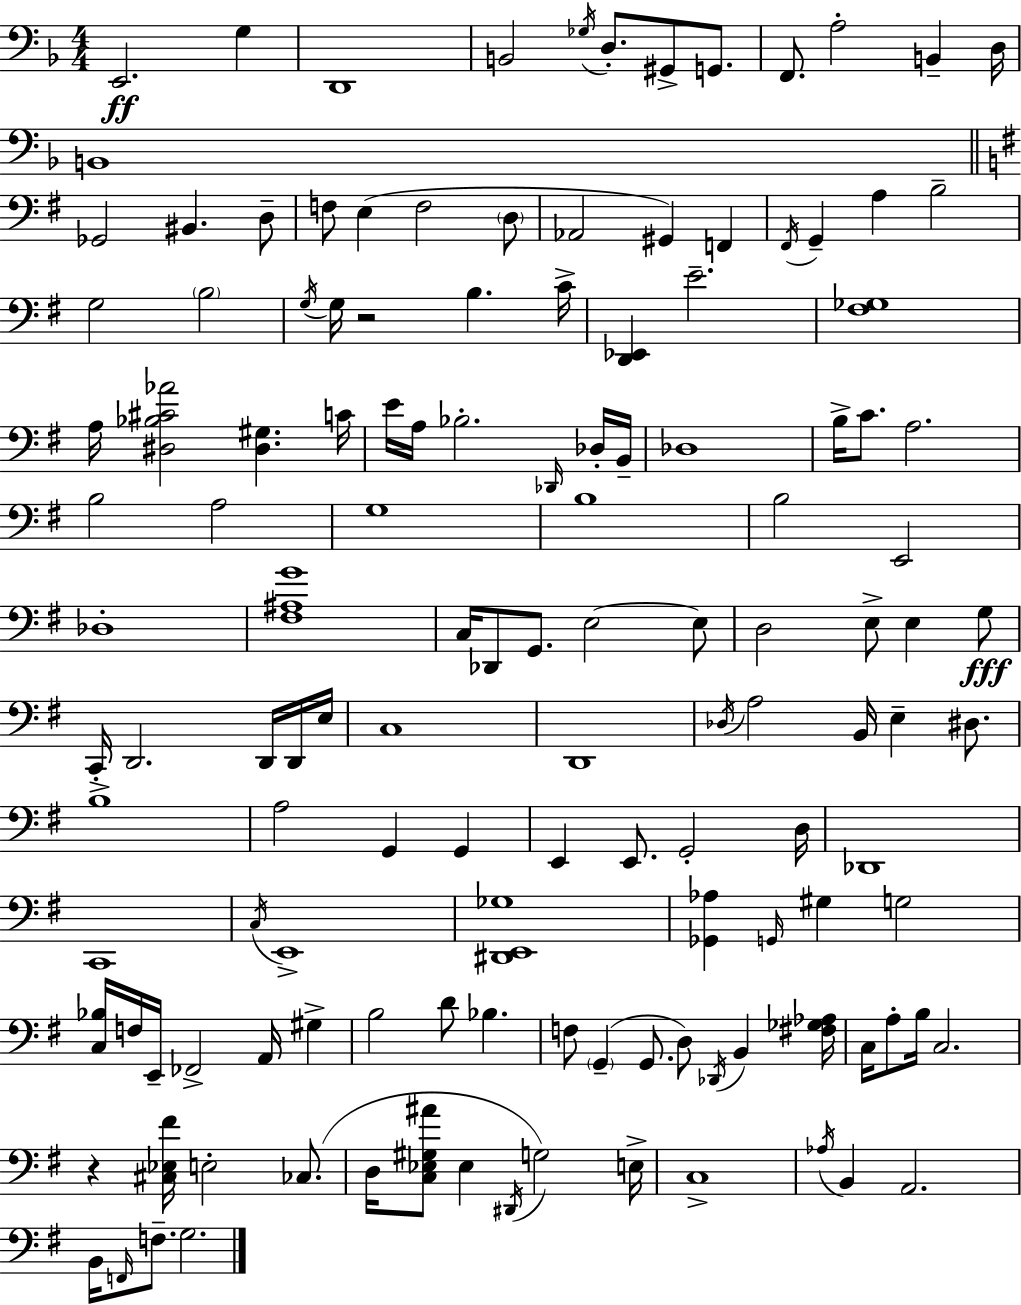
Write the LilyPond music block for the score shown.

{
  \clef bass
  \numericTimeSignature
  \time 4/4
  \key d \minor
  e,2.\ff g4 | d,1 | b,2 \acciaccatura { ges16 } d8.-. gis,8-> g,8. | f,8. a2-. b,4-- d16 | \break b,1 | \bar "||" \break \key g \major ges,2 bis,4. d8-- | f8 e4( f2 \parenthesize d8 | aes,2 gis,4) f,4 | \acciaccatura { fis,16 } g,4-- a4 b2-- | \break g2 \parenthesize b2 | \acciaccatura { g16 } g16 r2 b4. c'16-> | <d, ees,>4 e'2.-- | <fis ges>1 | \break a16 <dis bes cis' aes'>2 <dis gis>4. c'16 | e'16 a16 bes2.-. \grace { des,16 } des16-. b,16-- | des1 | b16-> c'8. a2. | \break b2 a2 | g1 | b1 | b2 e,2 | \break des1-. | <fis ais g'>1 | c16 des,8 g,8. e2~ e8 | d2 e8-> e4 g8\fff | \break c,16-. d,2. d,16 d,16 e16 | c1 | d,1 | \acciaccatura { des16 } a2 b,16 e4-- dis8. | \break b1-> | a2 g,4 g,4 | e,4 e,8. g,2-. d16 | des,1 | \break c,1 | \acciaccatura { c16 } e,1-> | <dis, e, ges>1 | <ges, aes>4 \grace { g,16 } gis4 g2 | \break <c bes>16 f16 e,16-- fes,2-> a,16 gis4-> | b2 d'8 bes4. | f8 \parenthesize g,4--( g,8. d8) \acciaccatura { des,16 } b,4 <fis ges aes>16 | c16 a8-. b16 c2. | \break r4 <cis ees fis'>16 e2-. ces8.( | d16 <c ees gis ais'>8 ees4 \acciaccatura { dis,16 } g2) e16-> | c1-> | \acciaccatura { aes16 } b,4 a,2. | \break b,16 \grace { f,16 } f8.-- g2. | \bar "|."
}